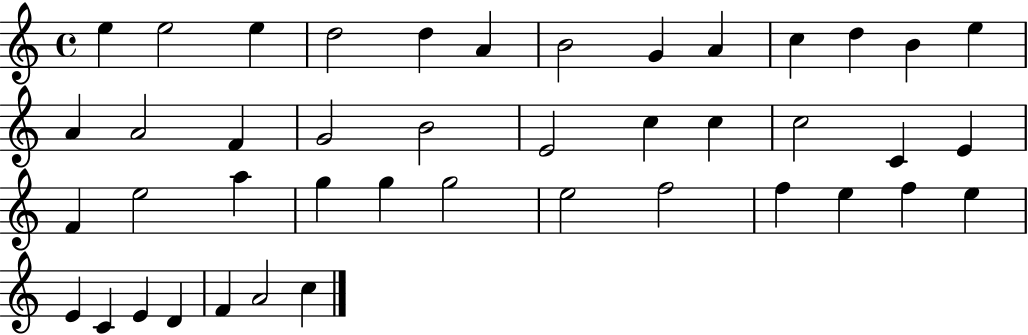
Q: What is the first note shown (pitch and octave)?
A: E5